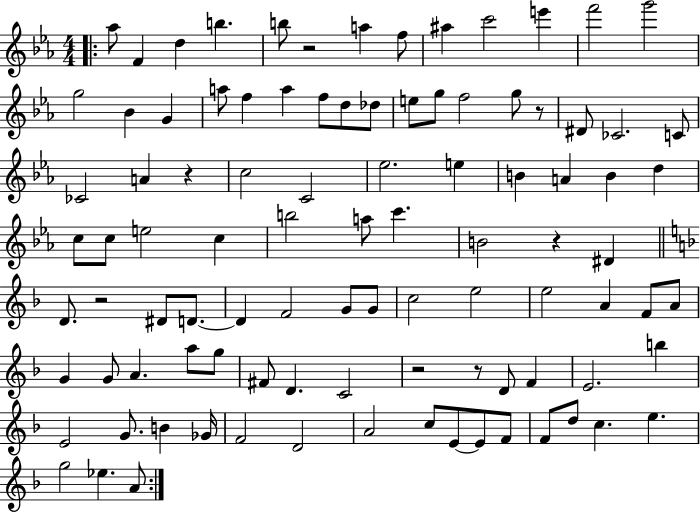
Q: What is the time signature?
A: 4/4